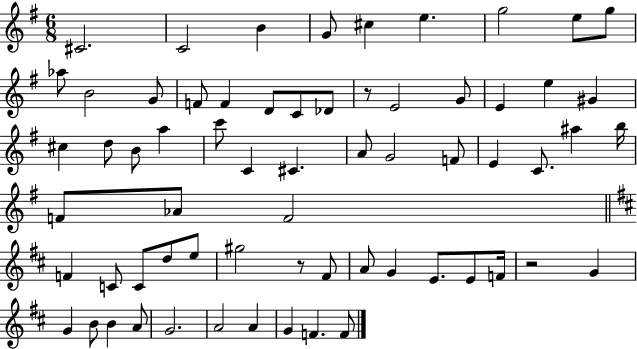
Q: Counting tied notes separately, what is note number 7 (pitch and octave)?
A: G5